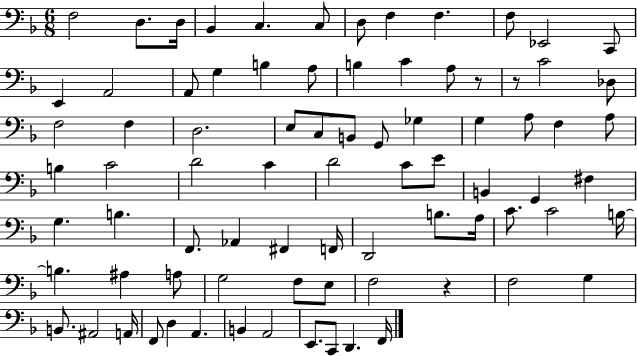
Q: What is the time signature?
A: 6/8